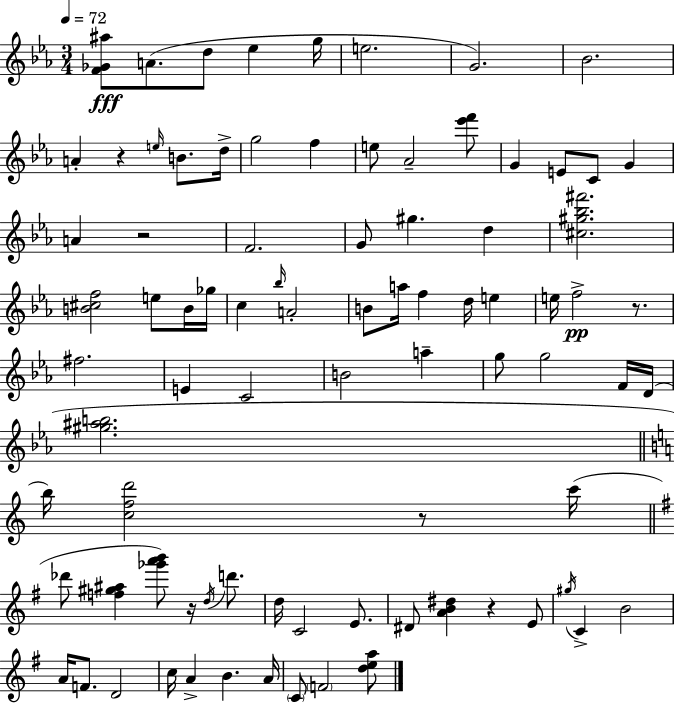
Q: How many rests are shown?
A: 6